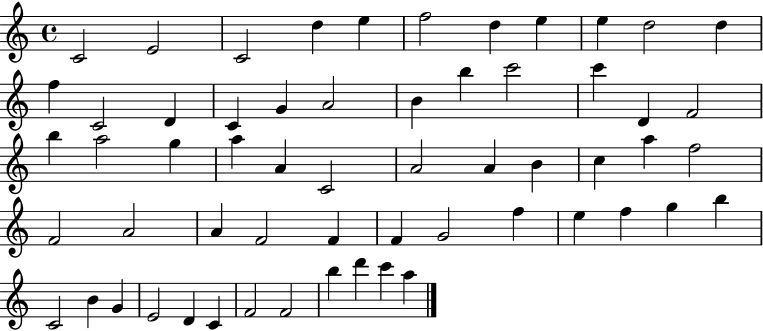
{
  \clef treble
  \time 4/4
  \defaultTimeSignature
  \key c \major
  c'2 e'2 | c'2 d''4 e''4 | f''2 d''4 e''4 | e''4 d''2 d''4 | \break f''4 c'2 d'4 | c'4 g'4 a'2 | b'4 b''4 c'''2 | c'''4 d'4 f'2 | \break b''4 a''2 g''4 | a''4 a'4 c'2 | a'2 a'4 b'4 | c''4 a''4 f''2 | \break f'2 a'2 | a'4 f'2 f'4 | f'4 g'2 f''4 | e''4 f''4 g''4 b''4 | \break c'2 b'4 g'4 | e'2 d'4 c'4 | f'2 f'2 | b''4 d'''4 c'''4 a''4 | \break \bar "|."
}